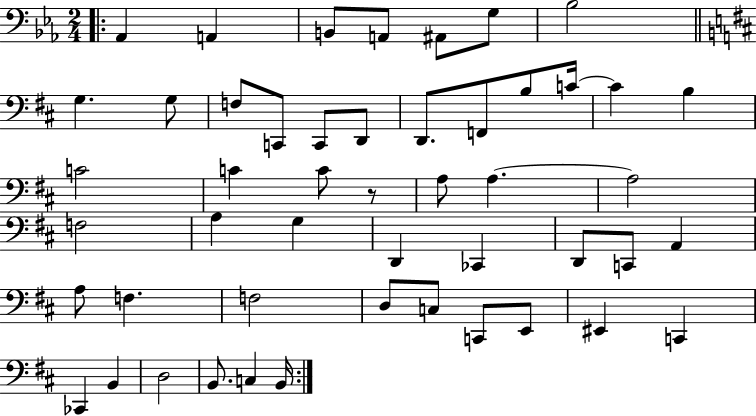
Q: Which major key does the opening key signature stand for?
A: Eb major